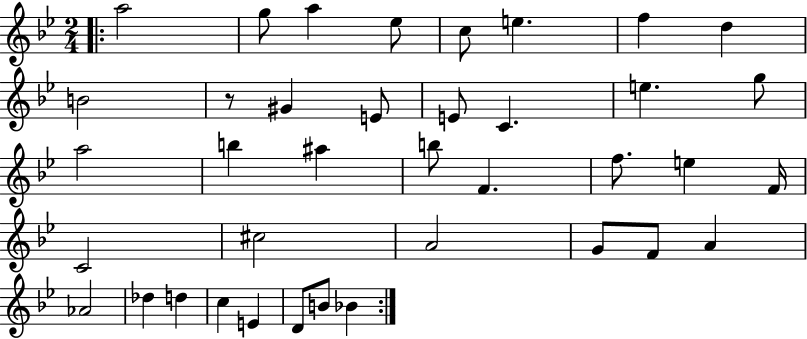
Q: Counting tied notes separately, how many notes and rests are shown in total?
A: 38